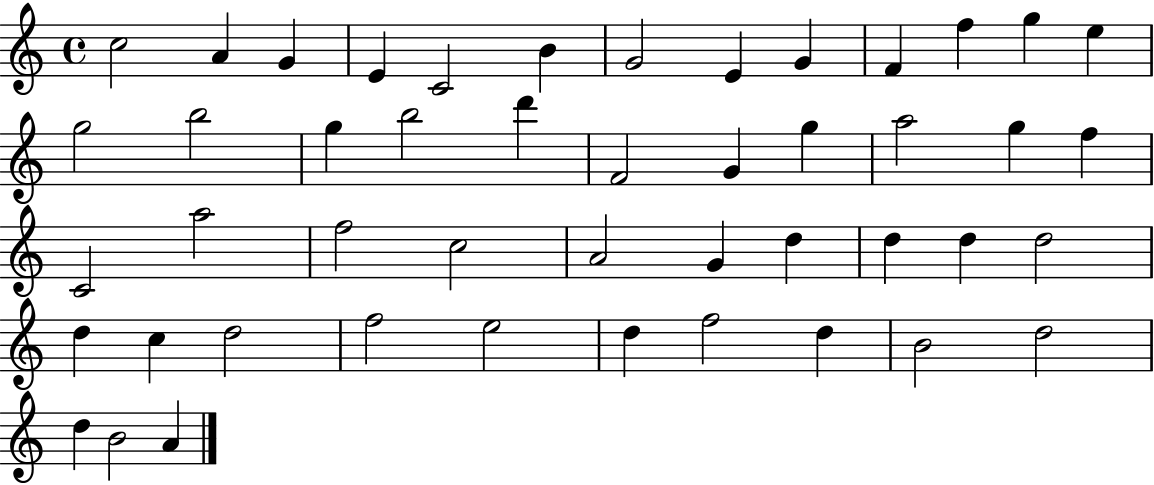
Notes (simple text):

C5/h A4/q G4/q E4/q C4/h B4/q G4/h E4/q G4/q F4/q F5/q G5/q E5/q G5/h B5/h G5/q B5/h D6/q F4/h G4/q G5/q A5/h G5/q F5/q C4/h A5/h F5/h C5/h A4/h G4/q D5/q D5/q D5/q D5/h D5/q C5/q D5/h F5/h E5/h D5/q F5/h D5/q B4/h D5/h D5/q B4/h A4/q